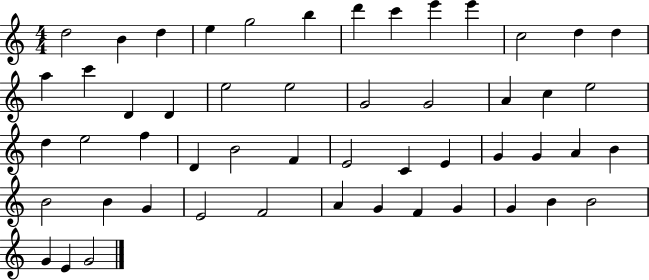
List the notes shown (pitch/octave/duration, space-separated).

D5/h B4/q D5/q E5/q G5/h B5/q D6/q C6/q E6/q E6/q C5/h D5/q D5/q A5/q C6/q D4/q D4/q E5/h E5/h G4/h G4/h A4/q C5/q E5/h D5/q E5/h F5/q D4/q B4/h F4/q E4/h C4/q E4/q G4/q G4/q A4/q B4/q B4/h B4/q G4/q E4/h F4/h A4/q G4/q F4/q G4/q G4/q B4/q B4/h G4/q E4/q G4/h